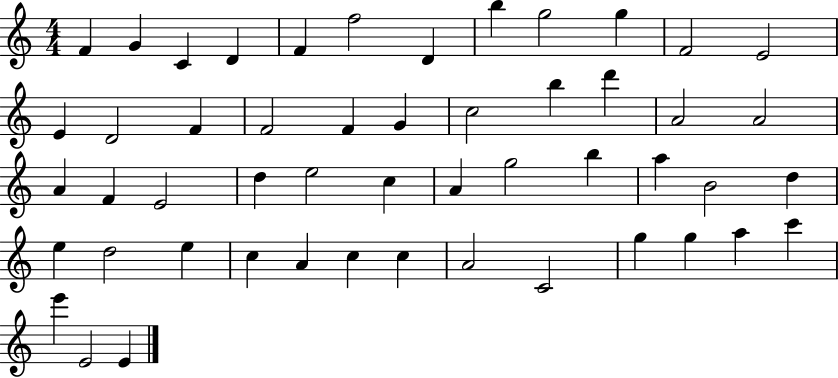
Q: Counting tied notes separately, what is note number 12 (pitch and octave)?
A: E4